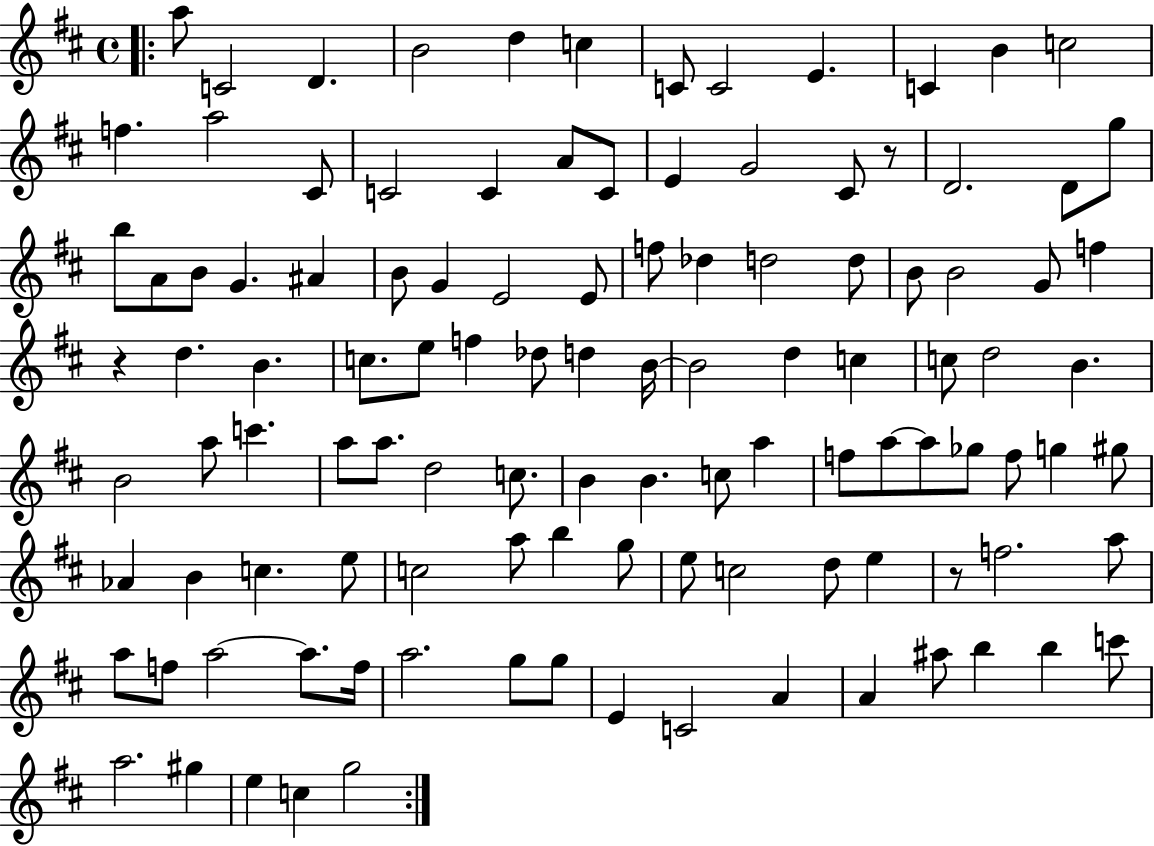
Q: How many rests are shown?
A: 3